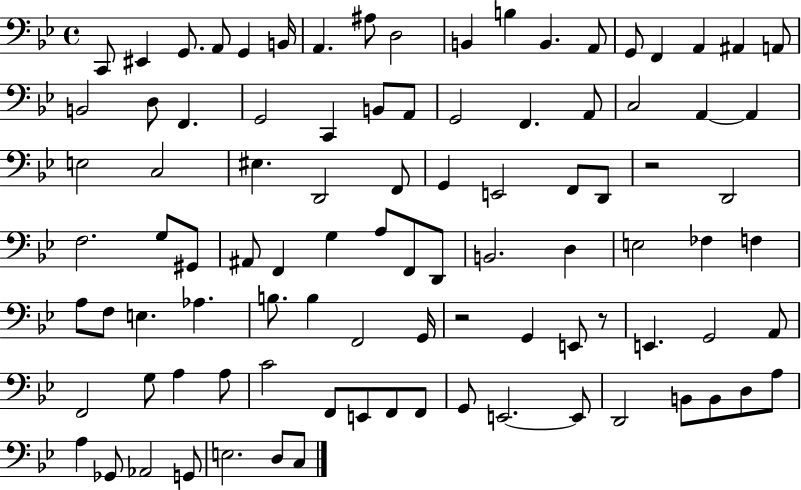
C2/e E#2/q G2/e. A2/e G2/q B2/s A2/q. A#3/e D3/h B2/q B3/q B2/q. A2/e G2/e F2/q A2/q A#2/q A2/e B2/h D3/e F2/q. G2/h C2/q B2/e A2/e G2/h F2/q. A2/e C3/h A2/q A2/q E3/h C3/h E#3/q. D2/h F2/e G2/q E2/h F2/e D2/e R/h D2/h F3/h. G3/e G#2/e A#2/e F2/q G3/q A3/e F2/e D2/e B2/h. D3/q E3/h Fb3/q F3/q A3/e F3/e E3/q. Ab3/q. B3/e. B3/q F2/h G2/s R/h G2/q E2/e R/e E2/q. G2/h A2/e F2/h G3/e A3/q A3/e C4/h F2/e E2/e F2/e F2/e G2/e E2/h. E2/e D2/h B2/e B2/e D3/e A3/e A3/q Gb2/e Ab2/h G2/e E3/h. D3/e C3/e